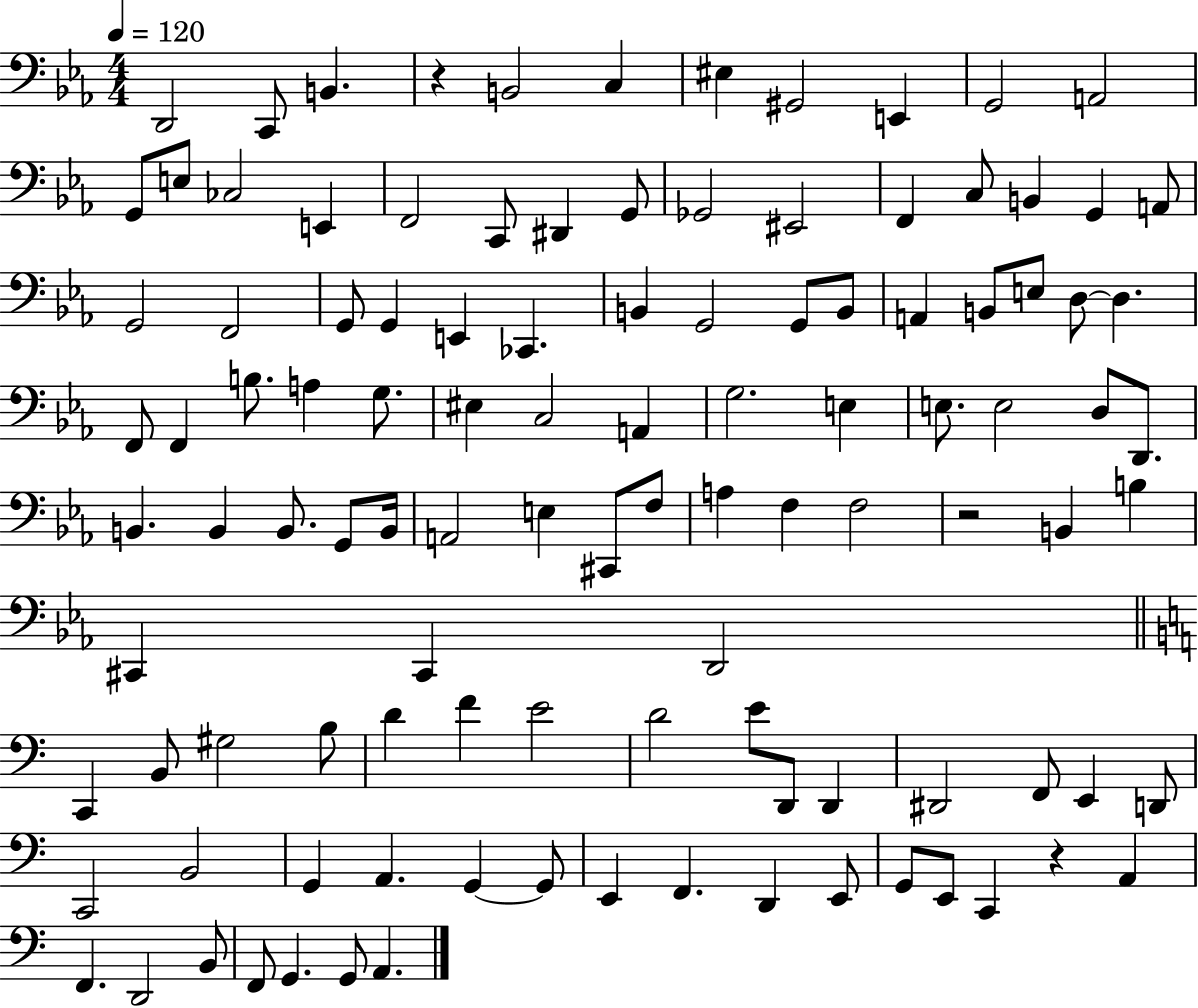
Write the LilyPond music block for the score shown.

{
  \clef bass
  \numericTimeSignature
  \time 4/4
  \key ees \major
  \tempo 4 = 120
  d,2 c,8 b,4. | r4 b,2 c4 | eis4 gis,2 e,4 | g,2 a,2 | \break g,8 e8 ces2 e,4 | f,2 c,8 dis,4 g,8 | ges,2 eis,2 | f,4 c8 b,4 g,4 a,8 | \break g,2 f,2 | g,8 g,4 e,4 ces,4. | b,4 g,2 g,8 b,8 | a,4 b,8 e8 d8~ d4. | \break f,8 f,4 b8. a4 g8. | eis4 c2 a,4 | g2. e4 | e8. e2 d8 d,8. | \break b,4. b,4 b,8. g,8 b,16 | a,2 e4 cis,8 f8 | a4 f4 f2 | r2 b,4 b4 | \break cis,4 cis,4 d,2 | \bar "||" \break \key a \minor c,4 b,8 gis2 b8 | d'4 f'4 e'2 | d'2 e'8 d,8 d,4 | dis,2 f,8 e,4 d,8 | \break c,2 b,2 | g,4 a,4. g,4~ g,8 | e,4 f,4. d,4 e,8 | g,8 e,8 c,4 r4 a,4 | \break f,4. d,2 b,8 | f,8 g,4. g,8 a,4. | \bar "|."
}